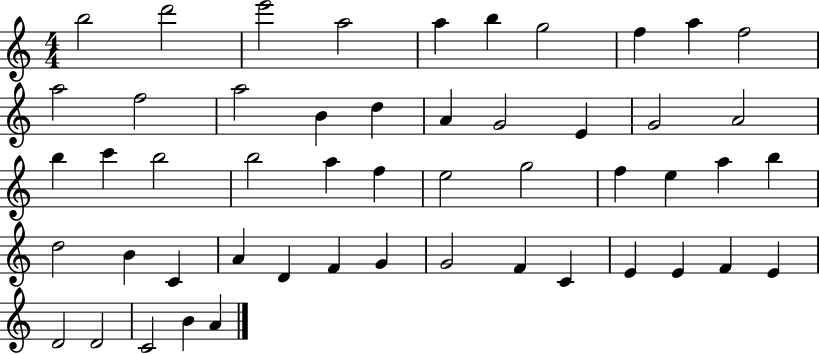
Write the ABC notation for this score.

X:1
T:
M:4/4
L:1/8
K:C
b4 d'4 | e'4 a4 | a2 b2 g4 | f2 a2 f4 |
a4 f4 | a4 B2 d2 | A2 G4 E2 | G4 A4 |
b2 c'2 b4 | b4 a2 f2 | e4 g4 | f2 e2 a2 b2 |
d4 B2 C2 | A2 D2 F2 G2 | G4 F2 C2 | E2 E2 F2 E2 |
D4 D4 | C4 B2 A2 |]